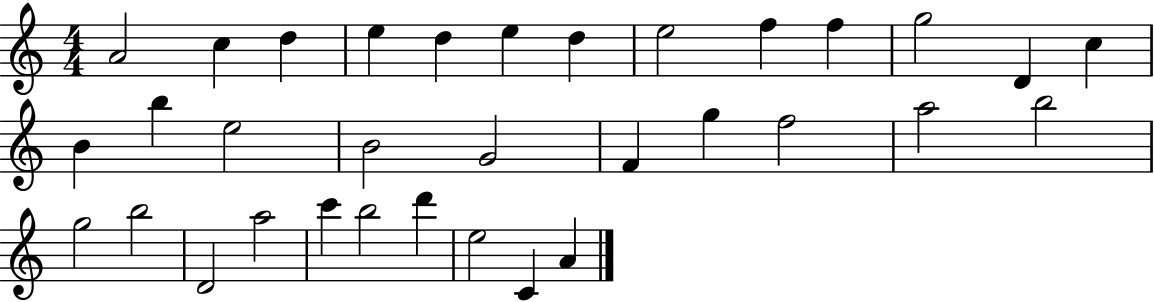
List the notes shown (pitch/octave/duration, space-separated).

A4/h C5/q D5/q E5/q D5/q E5/q D5/q E5/h F5/q F5/q G5/h D4/q C5/q B4/q B5/q E5/h B4/h G4/h F4/q G5/q F5/h A5/h B5/h G5/h B5/h D4/h A5/h C6/q B5/h D6/q E5/h C4/q A4/q